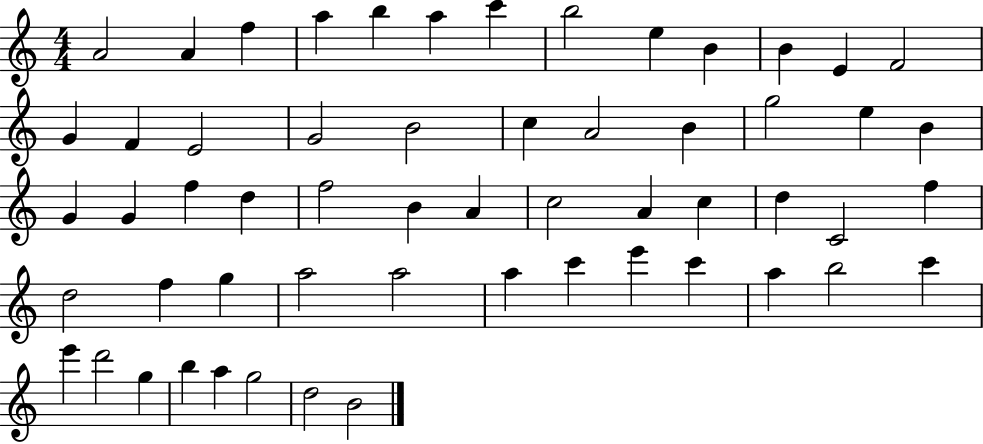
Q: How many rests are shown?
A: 0